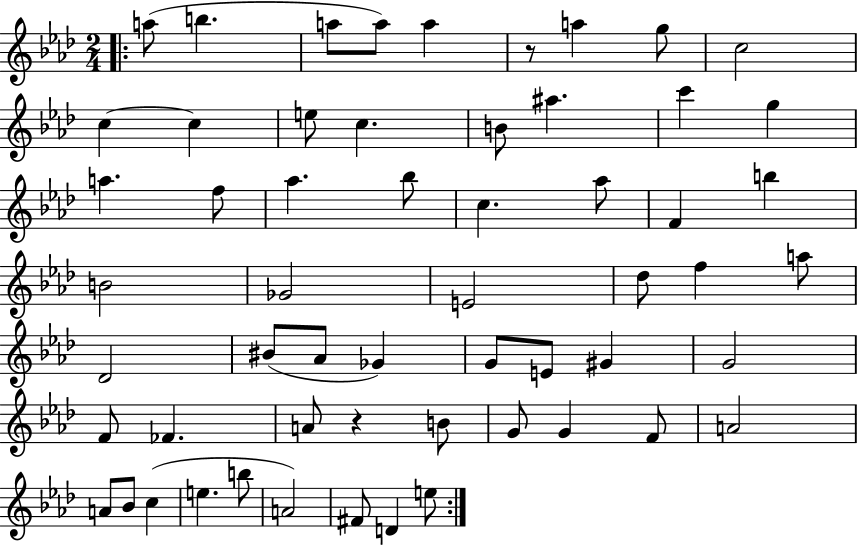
X:1
T:
M:2/4
L:1/8
K:Ab
|: (=a =b3 | =a =a) =a2 | z =a2 g | c4 |
c2- c2 | =e c3 | =B ^a3 | c'2 g2 |
=a3 f | a3 b | c3 a | F2 =b2 |
=B4 | _G4 | =E4 | d f2 =a |
D4 | (^B A _G2) | G =E ^G2 | G4 |
F _F3 | =A z2 =B | G G2 F | =A4 |
=A B (c2 | =e3 =b | =A4) | ^F =D2 =e :|